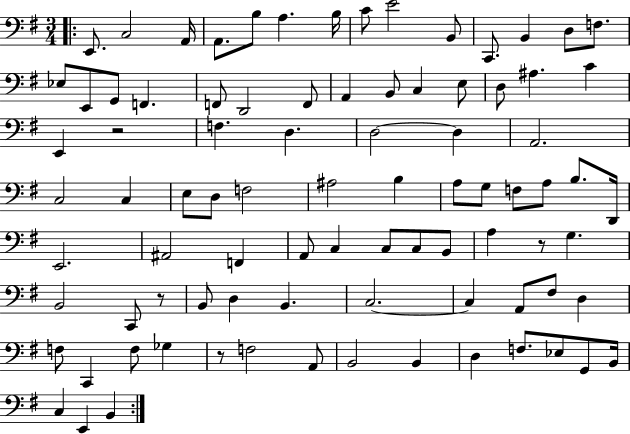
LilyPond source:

{
  \clef bass
  \numericTimeSignature
  \time 3/4
  \key g \major
  \repeat volta 2 { \bar ".|:" e,8. c2 a,16 | a,8. b8 a4. b16 | c'8 e'2 b,8 | c,8. b,4 d8 f8. | \break ees8 e,8 g,8 f,4. | f,8 d,2 f,8 | a,4 b,8 c4 e8 | d8 ais4. c'4 | \break e,4 r2 | f4. d4. | d2~ d4 | a,2. | \break c2 c4 | e8 d8 f2 | ais2 b4 | a8 g8 f8 a8 b8. d,16 | \break e,2. | ais,2 f,4 | a,8 c4 c8 c8 b,8 | a4 r8 g4. | \break b,2 c,8 r8 | b,8 d4 b,4. | c2.~ | c4 a,8 fis8 d4 | \break f8 c,4 f8 ges4 | r8 f2 a,8 | b,2 b,4 | d4 f8. ees8 g,8 b,16 | \break c4 e,4 b,4 | }
}